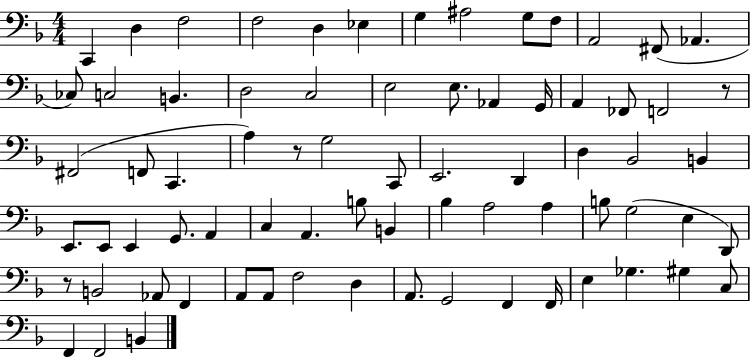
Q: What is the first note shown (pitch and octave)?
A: C2